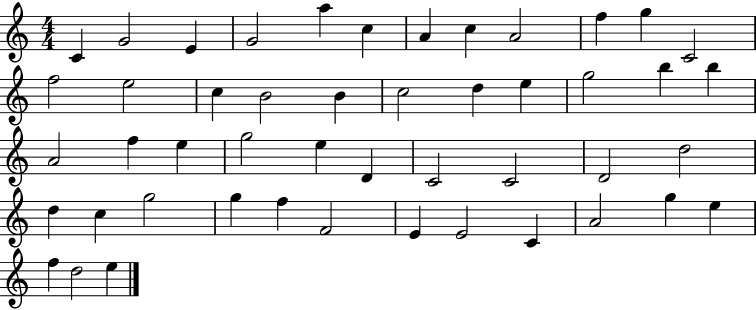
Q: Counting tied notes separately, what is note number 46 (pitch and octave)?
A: F5